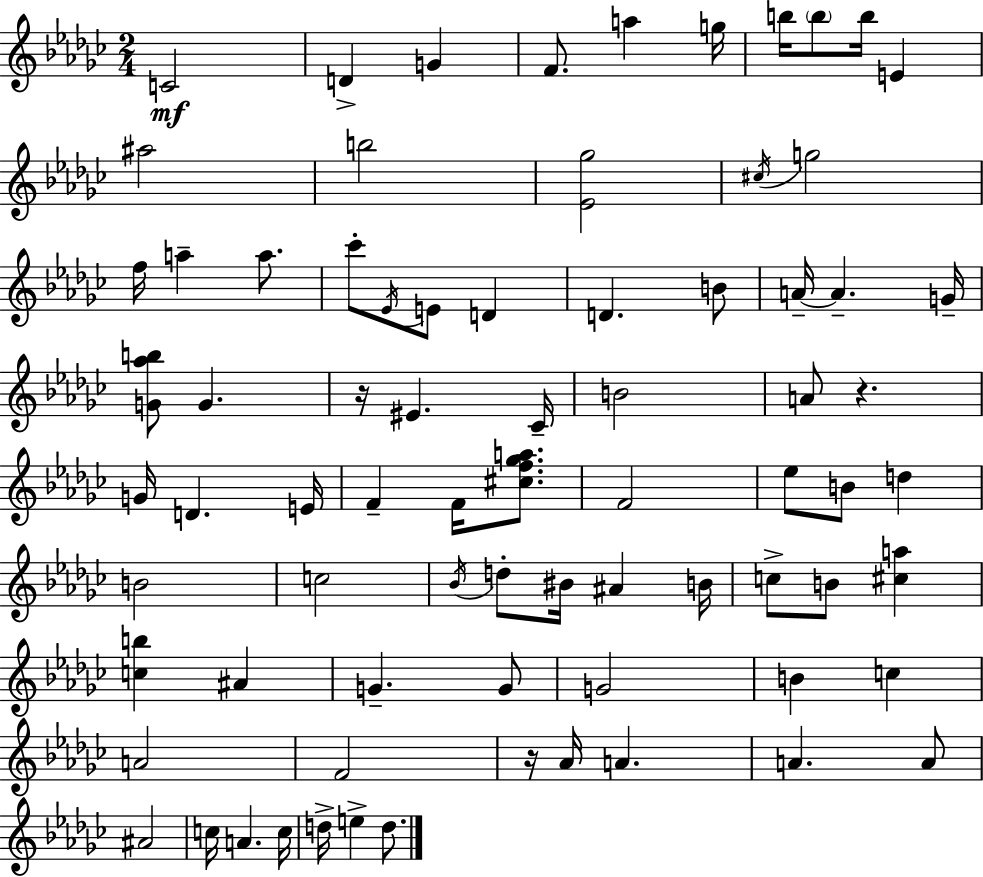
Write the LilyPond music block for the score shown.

{
  \clef treble
  \numericTimeSignature
  \time 2/4
  \key ees \minor
  c'2\mf | d'4-> g'4 | f'8. a''4 g''16 | b''16 \parenthesize b''8 b''16 e'4 | \break ais''2 | b''2 | <ees' ges''>2 | \acciaccatura { cis''16 } g''2 | \break f''16 a''4-- a''8. | ces'''8-. \acciaccatura { ees'16 } e'8 d'4 | d'4. b'8 | a'16--~ a'4.-- g'16-- | \break <g' aes'' b''>8 g'4. | r16 eis'4. ces'16-- | b'2 | a'8 r4. | \break g'16 d'4. e'16 | f'4-- f'16 <cis'' f'' ges'' a''>8. | f'2 | ees''8 b'8 d''4 | \break b'2 | c''2 | \acciaccatura { bes'16 } d''8-. bis'16 ais'4 b'16 | c''8-> b'8 <cis'' a''>4 | \break <c'' b''>4 ais'4 | g'4.-- g'8 | g'2 | b'4 c''4 | \break a'2 | f'2 | r16 aes'16 a'4. | a'4. a'8 | \break ais'2 | c''16 a'4. c''16 | d''16-> e''4-> d''8. | \bar "|."
}